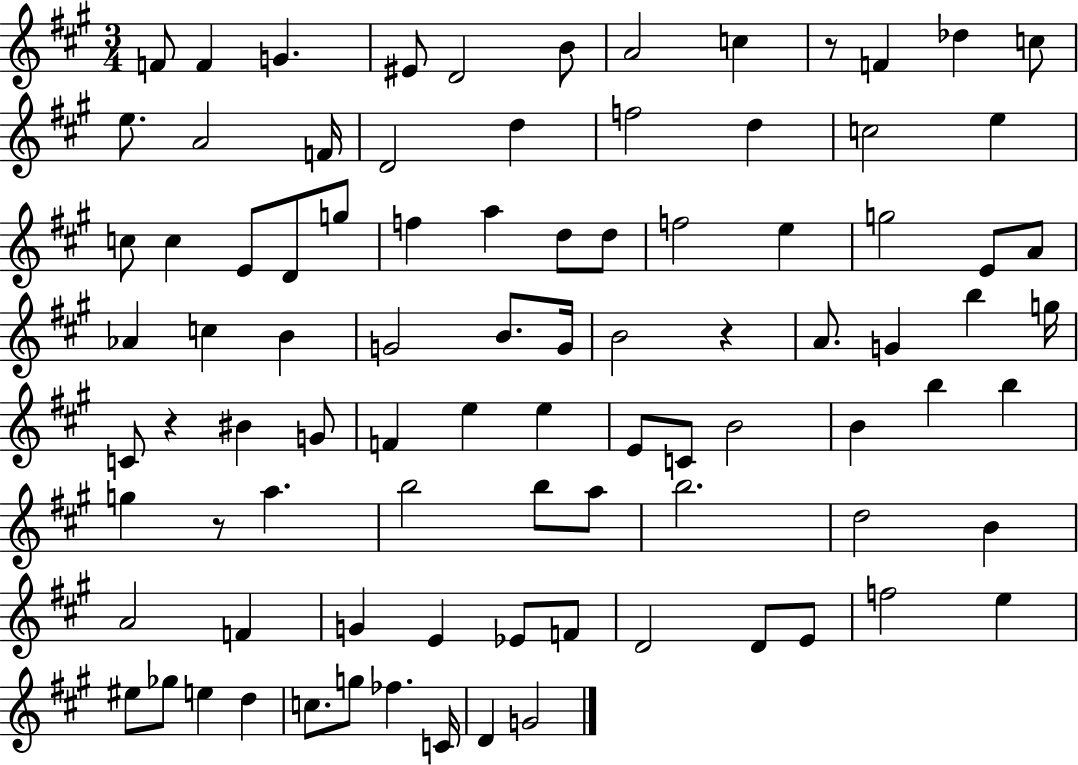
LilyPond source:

{
  \clef treble
  \numericTimeSignature
  \time 3/4
  \key a \major
  f'8 f'4 g'4. | eis'8 d'2 b'8 | a'2 c''4 | r8 f'4 des''4 c''8 | \break e''8. a'2 f'16 | d'2 d''4 | f''2 d''4 | c''2 e''4 | \break c''8 c''4 e'8 d'8 g''8 | f''4 a''4 d''8 d''8 | f''2 e''4 | g''2 e'8 a'8 | \break aes'4 c''4 b'4 | g'2 b'8. g'16 | b'2 r4 | a'8. g'4 b''4 g''16 | \break c'8 r4 bis'4 g'8 | f'4 e''4 e''4 | e'8 c'8 b'2 | b'4 b''4 b''4 | \break g''4 r8 a''4. | b''2 b''8 a''8 | b''2. | d''2 b'4 | \break a'2 f'4 | g'4 e'4 ees'8 f'8 | d'2 d'8 e'8 | f''2 e''4 | \break eis''8 ges''8 e''4 d''4 | c''8. g''8 fes''4. c'16 | d'4 g'2 | \bar "|."
}